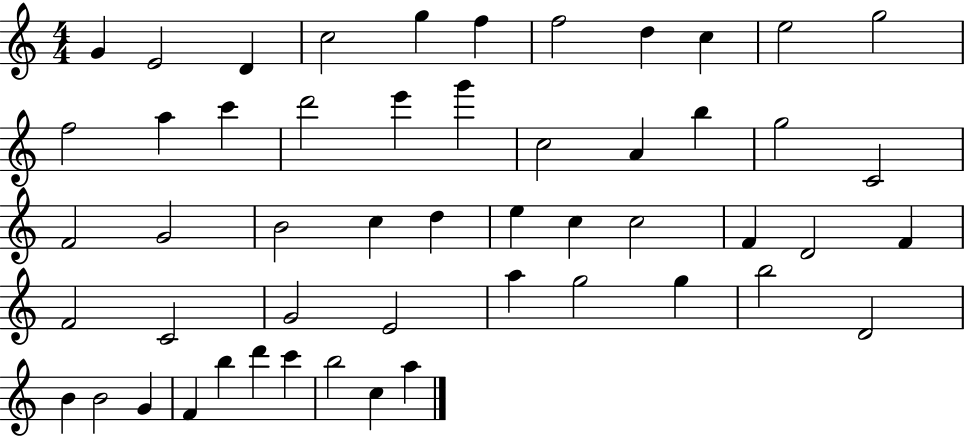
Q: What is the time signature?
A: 4/4